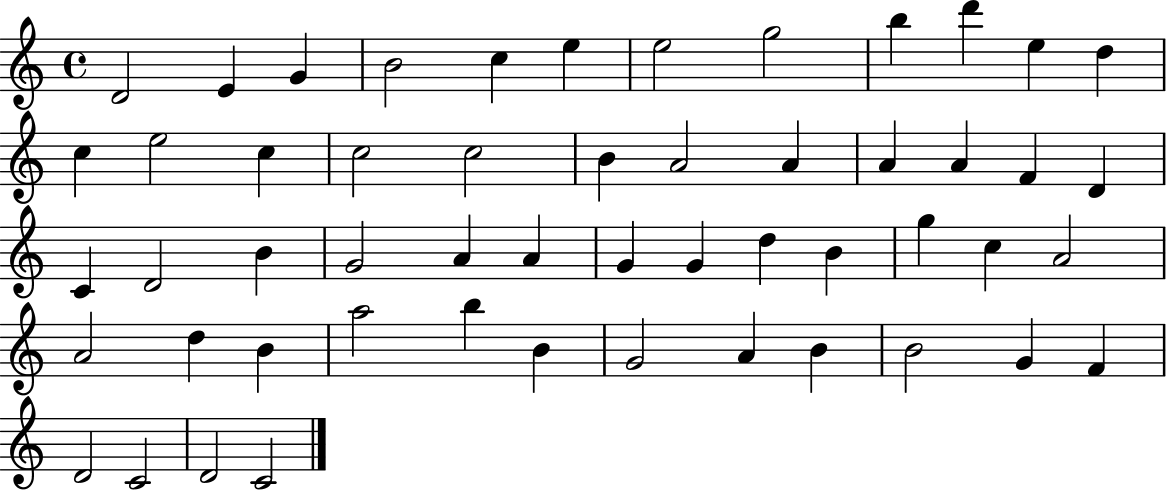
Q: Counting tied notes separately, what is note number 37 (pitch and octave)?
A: A4